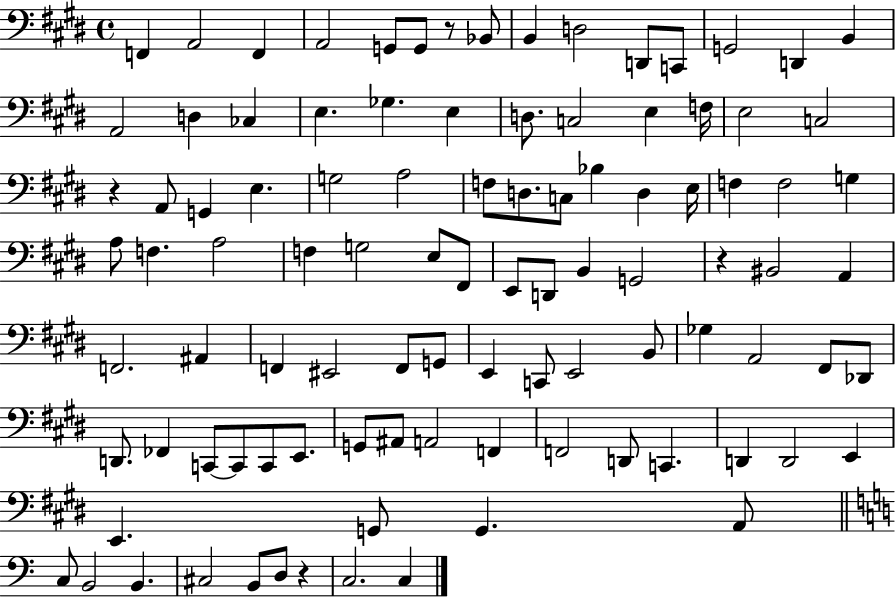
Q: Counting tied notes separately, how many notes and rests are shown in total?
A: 99